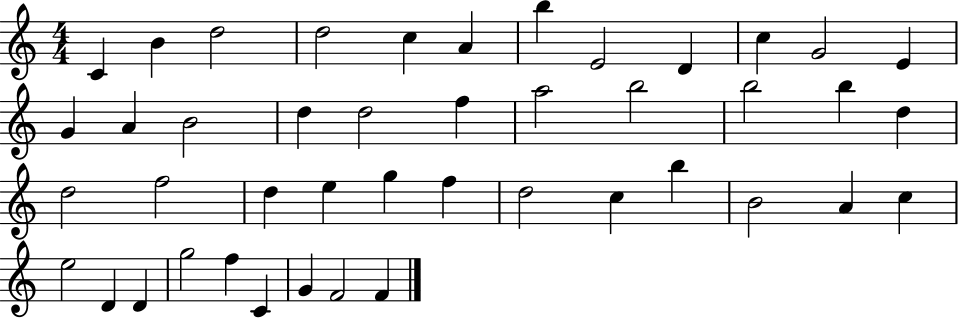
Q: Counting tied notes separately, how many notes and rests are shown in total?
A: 44